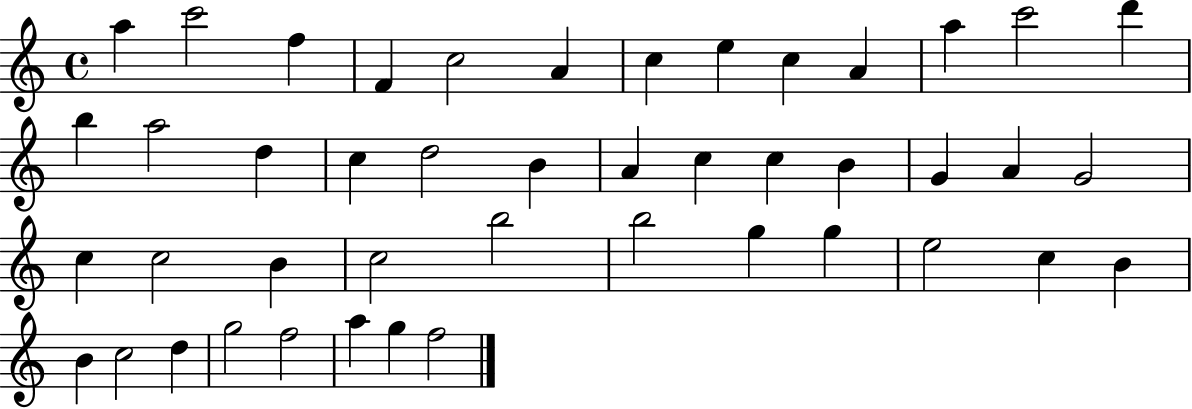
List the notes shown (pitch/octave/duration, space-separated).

A5/q C6/h F5/q F4/q C5/h A4/q C5/q E5/q C5/q A4/q A5/q C6/h D6/q B5/q A5/h D5/q C5/q D5/h B4/q A4/q C5/q C5/q B4/q G4/q A4/q G4/h C5/q C5/h B4/q C5/h B5/h B5/h G5/q G5/q E5/h C5/q B4/q B4/q C5/h D5/q G5/h F5/h A5/q G5/q F5/h